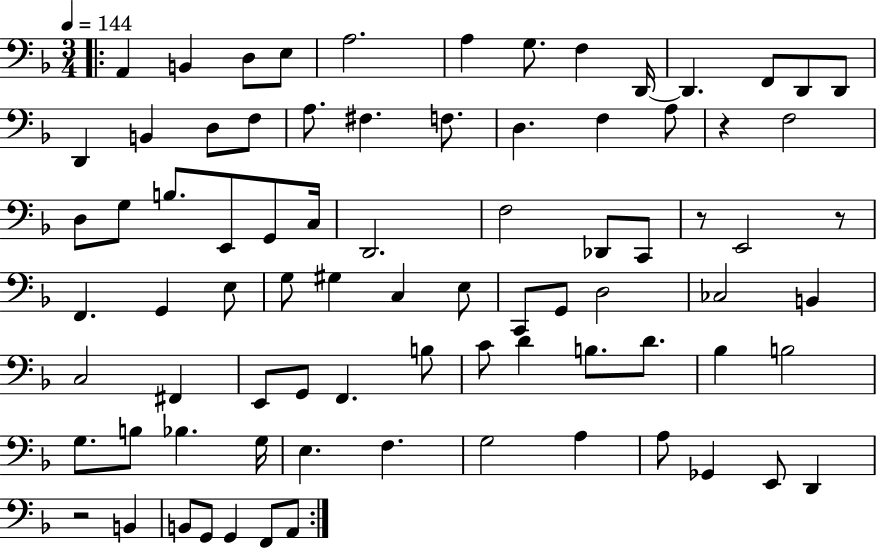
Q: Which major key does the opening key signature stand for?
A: F major